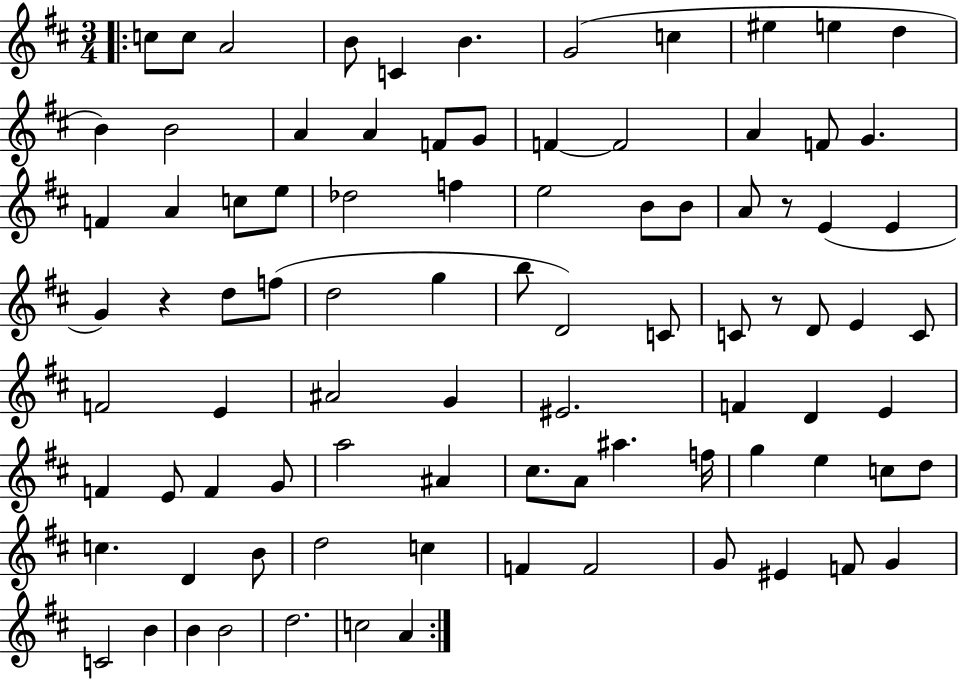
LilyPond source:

{
  \clef treble
  \numericTimeSignature
  \time 3/4
  \key d \major
  \repeat volta 2 { \bar ".|:" c''8 c''8 a'2 | b'8 c'4 b'4. | g'2( c''4 | eis''4 e''4 d''4 | \break b'4) b'2 | a'4 a'4 f'8 g'8 | f'4~ f'2 | a'4 f'8 g'4. | \break f'4 a'4 c''8 e''8 | des''2 f''4 | e''2 b'8 b'8 | a'8 r8 e'4( e'4 | \break g'4) r4 d''8 f''8( | d''2 g''4 | b''8 d'2) c'8 | c'8 r8 d'8 e'4 c'8 | \break f'2 e'4 | ais'2 g'4 | eis'2. | f'4 d'4 e'4 | \break f'4 e'8 f'4 g'8 | a''2 ais'4 | cis''8. a'8 ais''4. f''16 | g''4 e''4 c''8 d''8 | \break c''4. d'4 b'8 | d''2 c''4 | f'4 f'2 | g'8 eis'4 f'8 g'4 | \break c'2 b'4 | b'4 b'2 | d''2. | c''2 a'4 | \break }
}